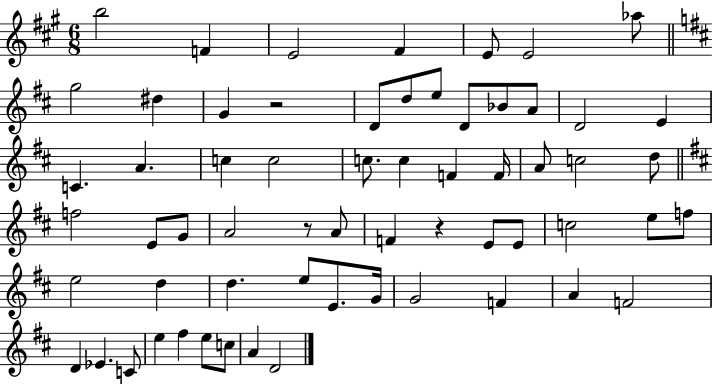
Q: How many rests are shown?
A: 3